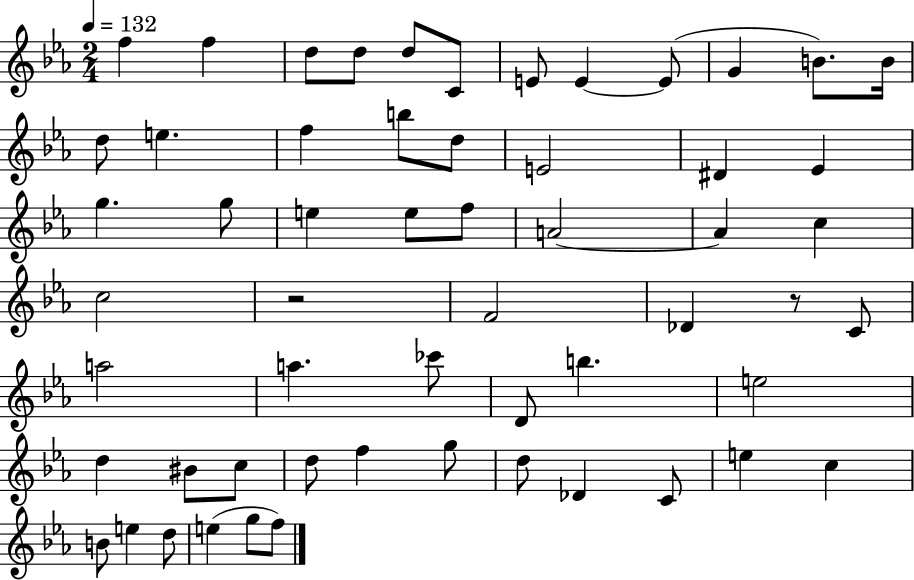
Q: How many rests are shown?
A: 2